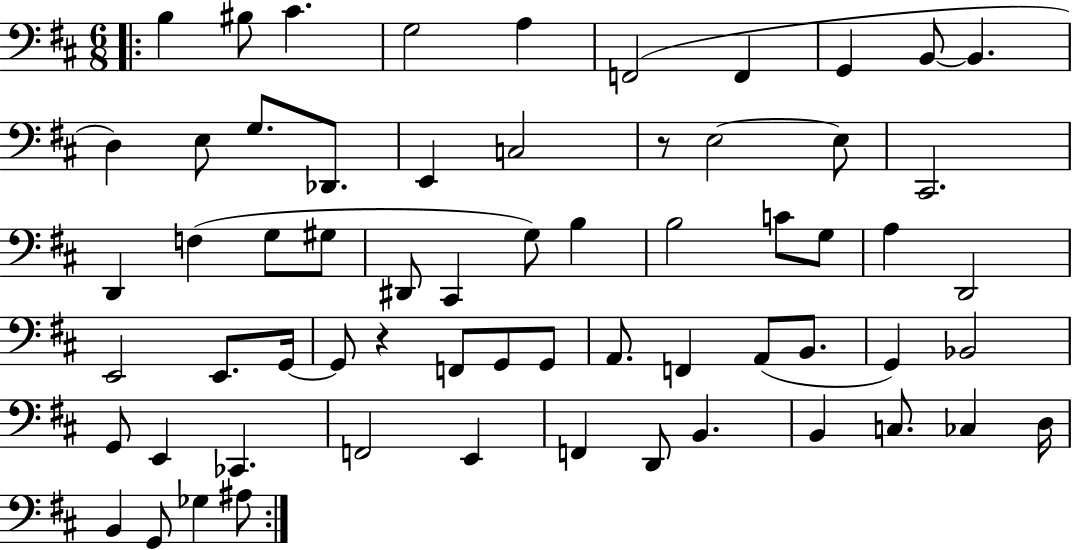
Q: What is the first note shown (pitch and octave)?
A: B3